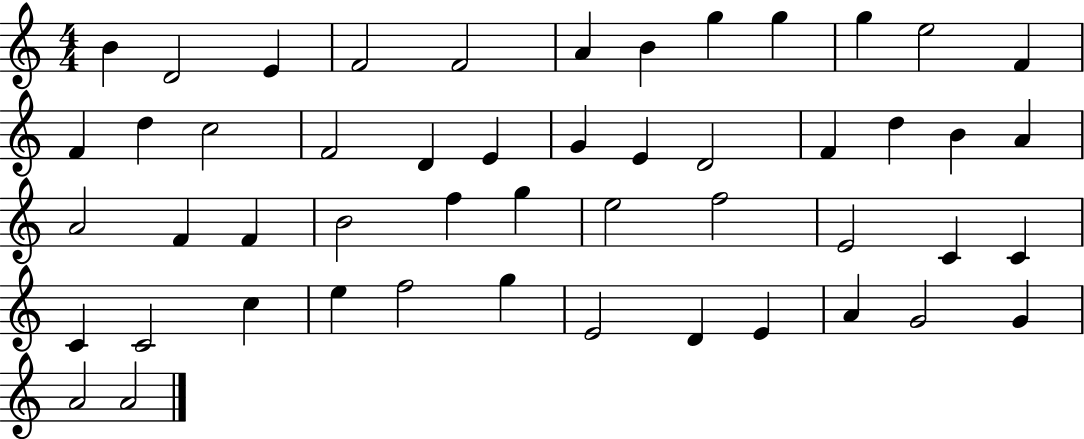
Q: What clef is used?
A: treble